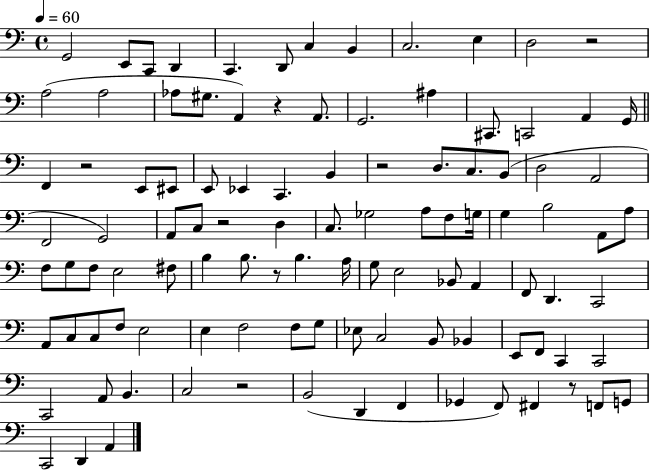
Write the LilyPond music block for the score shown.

{
  \clef bass
  \time 4/4
  \defaultTimeSignature
  \key c \major
  \tempo 4 = 60
  g,2 e,8 c,8 d,4 | c,4. d,8 c4 b,4 | c2. e4 | d2 r2 | \break a2( a2 | aes8 gis8. a,4) r4 a,8. | g,2. ais4 | cis,8. c,2 a,4 g,16 | \break \bar "||" \break \key c \major f,4 r2 e,8 eis,8 | e,8 ees,4 c,4. b,4 | r2 d8. c8. b,8( | d2 a,2 | \break f,2 g,2) | a,8 c8 r2 d4 | c8. ges2 a8 f8 g16 | g4 b2 a,8 a8 | \break f8 g8 f8 e2 fis8 | b4 b8. r8 b4. a16 | g8 e2 bes,8 a,4 | f,8 d,4. c,2 | \break a,8 c8 c8 f8 e2 | e4 f2 f8 g8 | ees8 c2 b,8 bes,4 | e,8 f,8 c,4 c,2 | \break c,2 a,8 b,4. | c2 r2 | b,2( d,4 f,4 | ges,4 f,8) fis,4 r8 f,8 g,8 | \break c,2 d,4 a,4 | \bar "|."
}